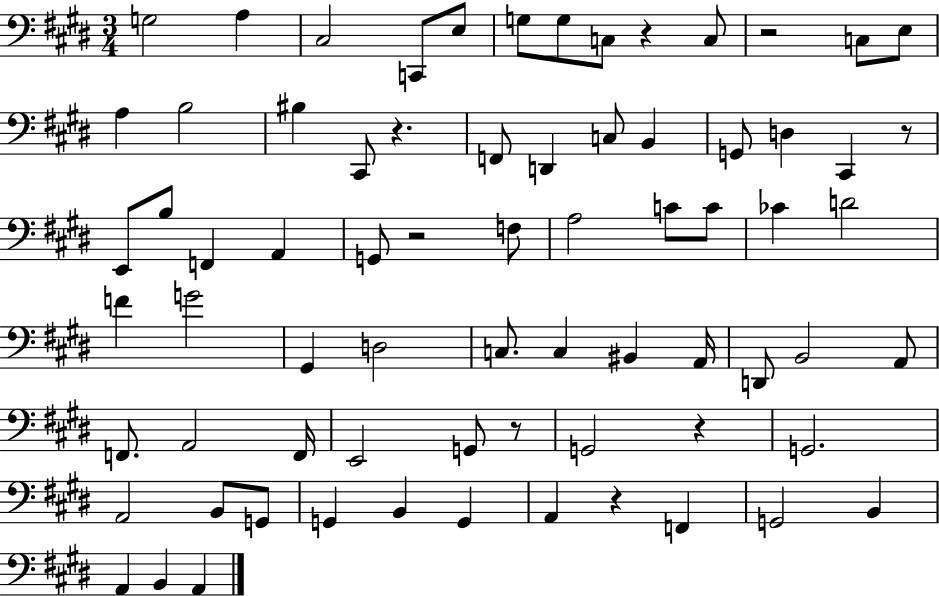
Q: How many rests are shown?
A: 8